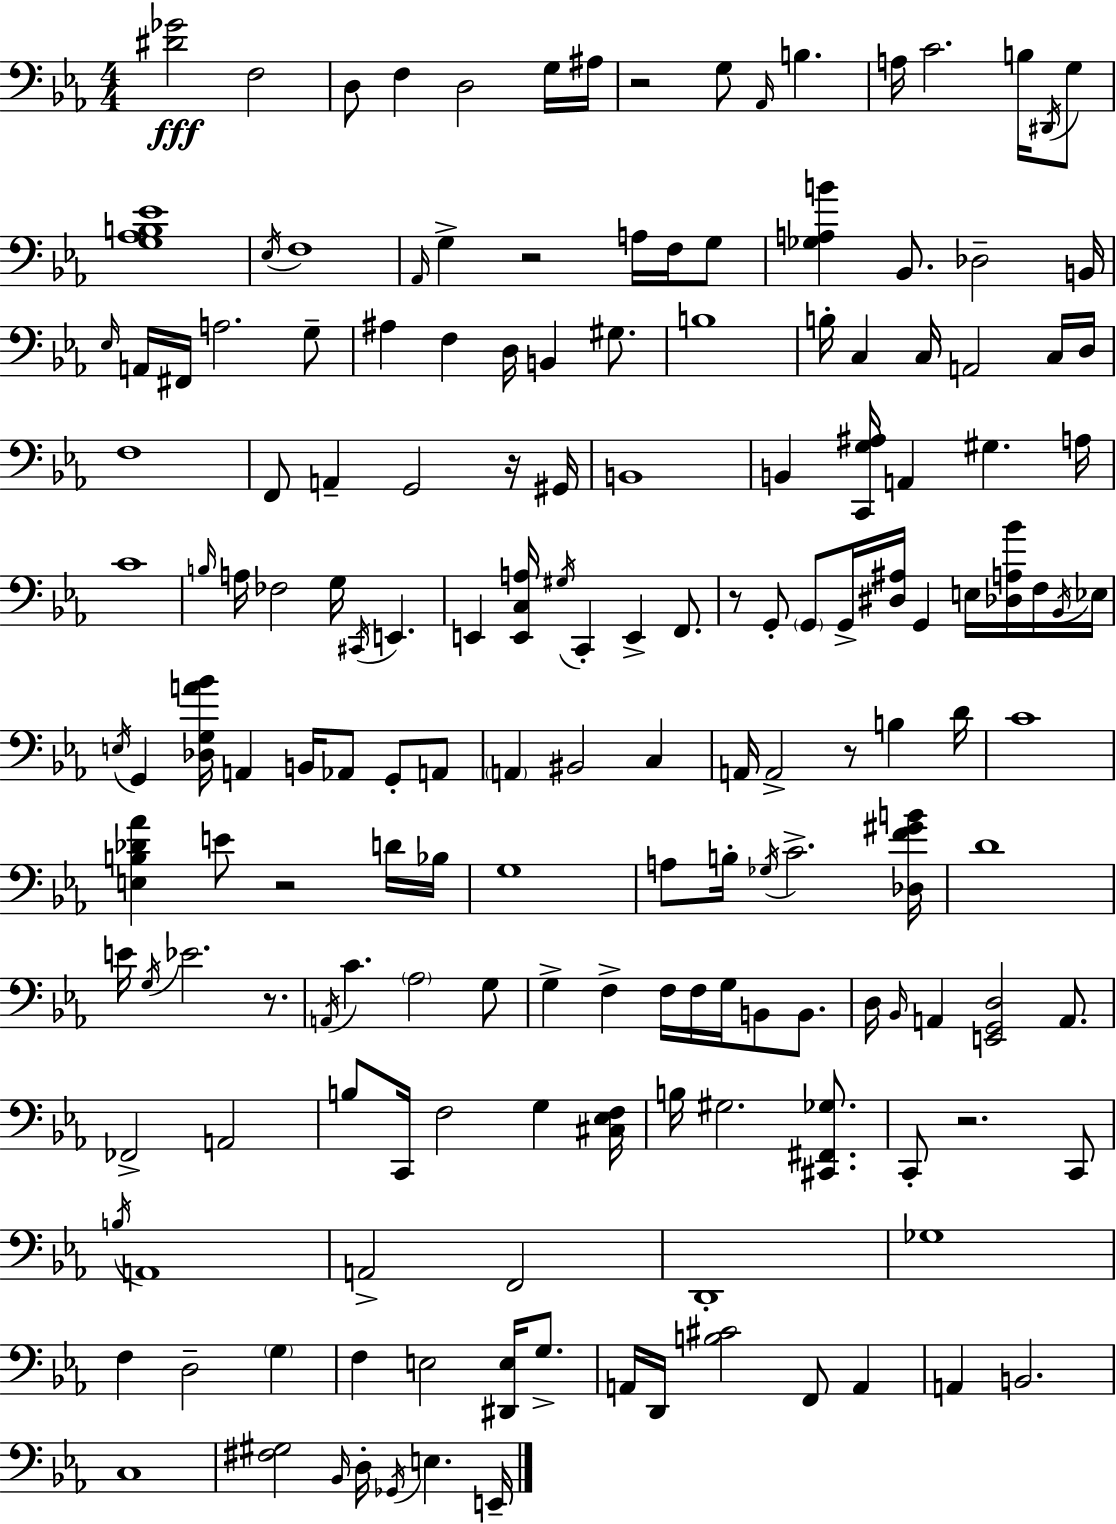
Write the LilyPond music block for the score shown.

{
  \clef bass
  \numericTimeSignature
  \time 4/4
  \key c \minor
  <dis' ges'>2\fff f2 | d8 f4 d2 g16 ais16 | r2 g8 \grace { aes,16 } b4. | a16 c'2. b16 \acciaccatura { dis,16 } g8 | \break <g aes b ees'>1 | \acciaccatura { ees16 } f1 | \grace { aes,16 } g4-> r2 a16 f16 g8 | <ges a b'>4 bes,8. des2-- b,16 | \break \grace { ees16 } a,16 fis,16 a2. g8-- | ais4 f4 d16 b,4 gis8. | b1 | b16-. c4 c16 a,2 c16 d16 | \break f1 | f,8 a,4-- g,2 r16 gis,16 | b,1 | b,4 <c, g ais>16 a,4 gis4. a16 | \break c'1 | \grace { b16 } a16 fes2 g16 \acciaccatura { cis,16 } e,4. | e,4 <e, c a>16 \acciaccatura { gis16 } c,4-. e,4-> f,8. | r8 g,8-. \parenthesize g,8 g,16-> <dis ais>16 g,4 e16 <des a bes'>16 f16 \acciaccatura { bes,16 } ees16 | \break \acciaccatura { e16 } g,4 <des g a' bes'>16 a,4 b,16 aes,8 g,8-. a,8 | \parenthesize a,4 bis,2 c4 | a,16 a,2-> r8 b4 d'16 | c'1 | \break <e b des' aes'>4 e'8 r2 d'16 bes16 | g1 | a8 b16-. \acciaccatura { ges16 } c'2.-> <des f' gis' b'>16 | d'1 | \break e'16 \acciaccatura { g16 } ees'2. r8. | \acciaccatura { a,16 } c'4. \parenthesize aes2 g8 | g4-> f4-> f16 f16 g16 b,8 b,8. | d16 \grace { bes,16 } a,4 <e, g, d>2 a,8. | \break fes,2-> a,2 | b8 c,16 f2 g4 <cis ees f>16 | b16 gis2. <cis, fis, ges>8. | c,8-. r2. c,8 | \break \acciaccatura { b16 } a,1 | a,2-> f,2 | d,1-. | ges1 | \break f4 d2-- \parenthesize g4 | f4 e2 <dis, e>16 g8.-> | a,16 d,16 <b cis'>2 f,8 a,4 | a,4 b,2. | \break c1 | <fis gis>2 \grace { bes,16 } d16-. \acciaccatura { ges,16 } e4. e,16-- | \bar "|."
}